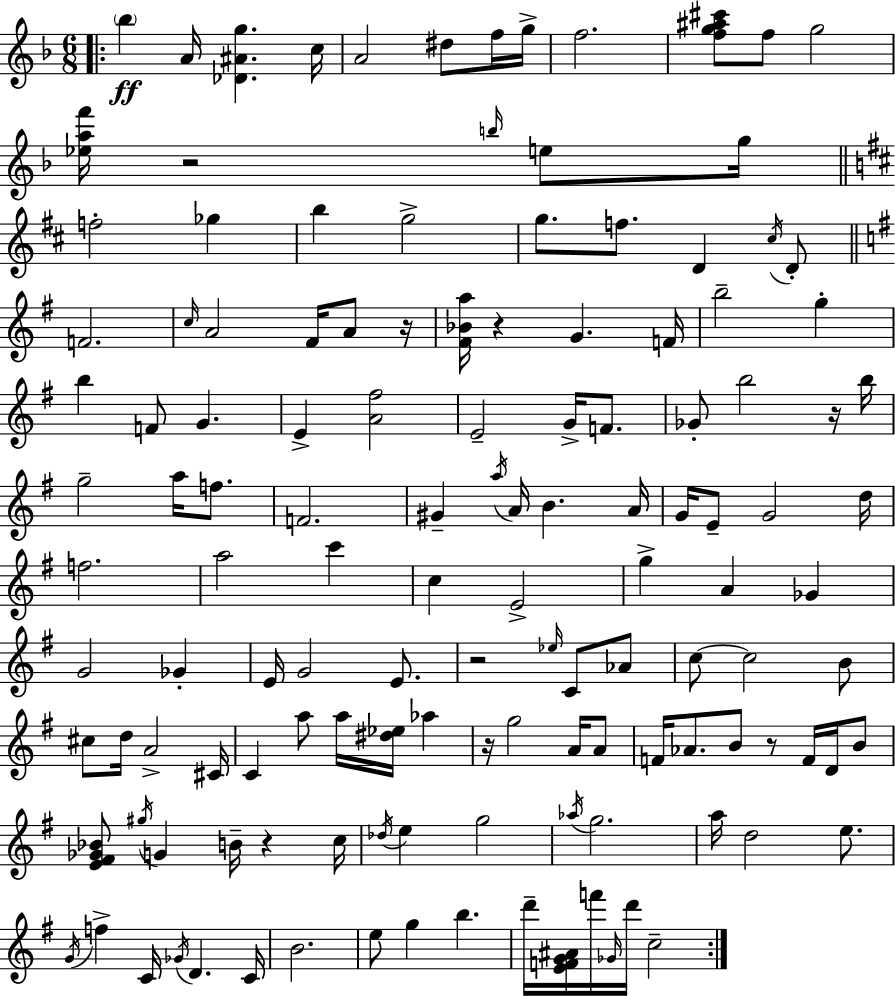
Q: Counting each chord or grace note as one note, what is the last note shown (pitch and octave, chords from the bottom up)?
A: C5